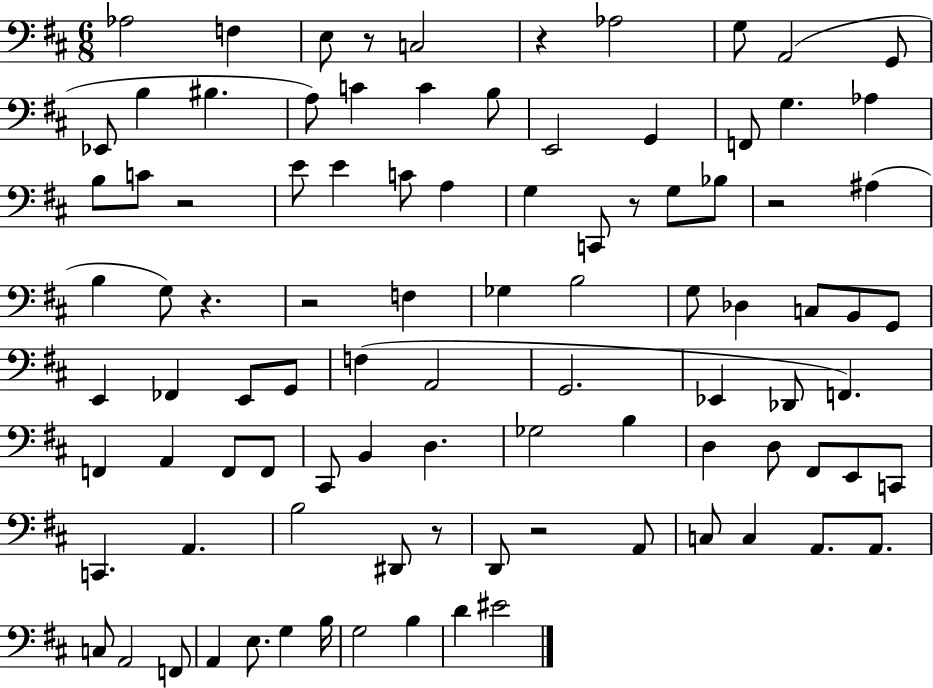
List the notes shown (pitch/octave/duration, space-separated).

Ab3/h F3/q E3/e R/e C3/h R/q Ab3/h G3/e A2/h G2/e Eb2/e B3/q B#3/q. A3/e C4/q C4/q B3/e E2/h G2/q F2/e G3/q. Ab3/q B3/e C4/e R/h E4/e E4/q C4/e A3/q G3/q C2/e R/e G3/e Bb3/e R/h A#3/q B3/q G3/e R/q. R/h F3/q Gb3/q B3/h G3/e Db3/q C3/e B2/e G2/e E2/q Fb2/q E2/e G2/e F3/q A2/h G2/h. Eb2/q Db2/e F2/q. F2/q A2/q F2/e F2/e C#2/e B2/q D3/q. Gb3/h B3/q D3/q D3/e F#2/e E2/e C2/e C2/q. A2/q. B3/h D#2/e R/e D2/e R/h A2/e C3/e C3/q A2/e. A2/e. C3/e A2/h F2/e A2/q E3/e. G3/q B3/s G3/h B3/q D4/q E#4/h